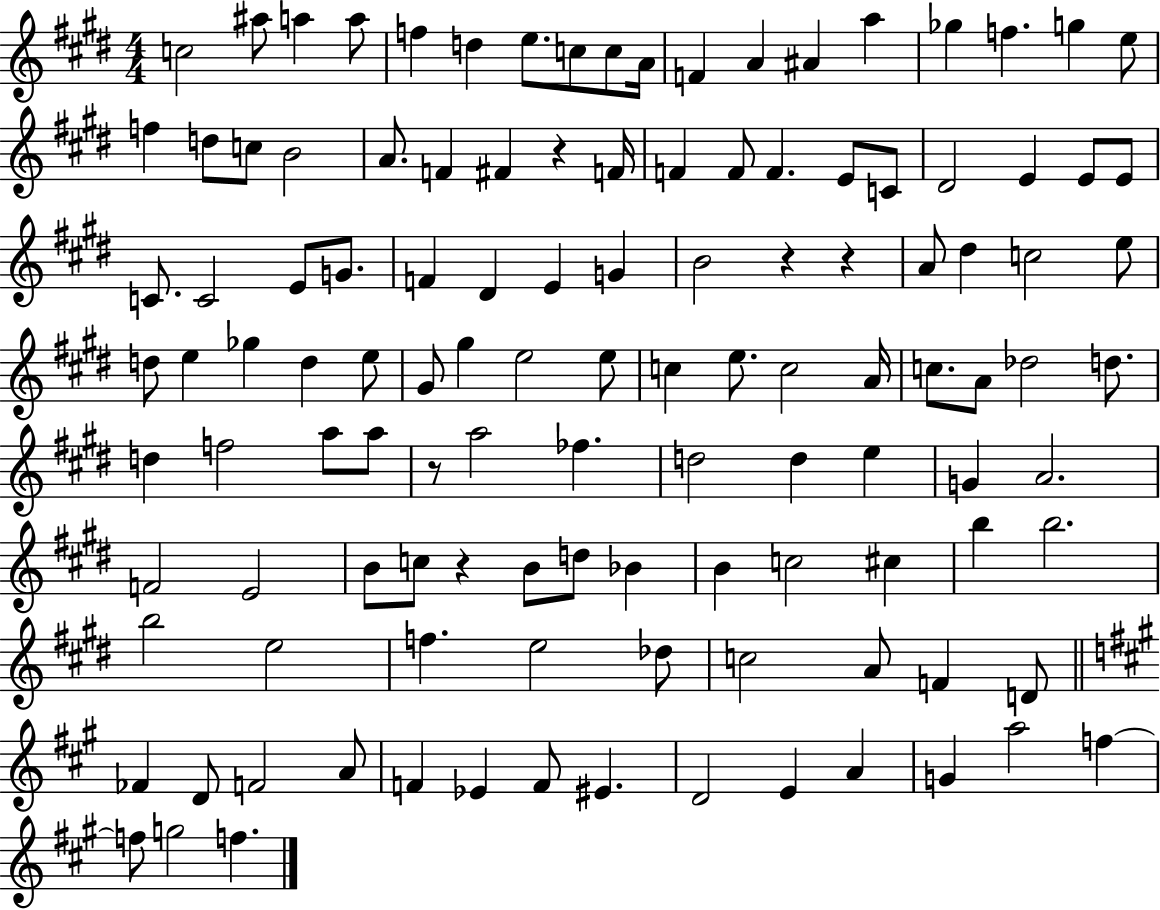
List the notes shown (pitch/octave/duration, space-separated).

C5/h A#5/e A5/q A5/e F5/q D5/q E5/e. C5/e C5/e A4/s F4/q A4/q A#4/q A5/q Gb5/q F5/q. G5/q E5/e F5/q D5/e C5/e B4/h A4/e. F4/q F#4/q R/q F4/s F4/q F4/e F4/q. E4/e C4/e D#4/h E4/q E4/e E4/e C4/e. C4/h E4/e G4/e. F4/q D#4/q E4/q G4/q B4/h R/q R/q A4/e D#5/q C5/h E5/e D5/e E5/q Gb5/q D5/q E5/e G#4/e G#5/q E5/h E5/e C5/q E5/e. C5/h A4/s C5/e. A4/e Db5/h D5/e. D5/q F5/h A5/e A5/e R/e A5/h Fb5/q. D5/h D5/q E5/q G4/q A4/h. F4/h E4/h B4/e C5/e R/q B4/e D5/e Bb4/q B4/q C5/h C#5/q B5/q B5/h. B5/h E5/h F5/q. E5/h Db5/e C5/h A4/e F4/q D4/e Fb4/q D4/e F4/h A4/e F4/q Eb4/q F4/e E#4/q. D4/h E4/q A4/q G4/q A5/h F5/q F5/e G5/h F5/q.